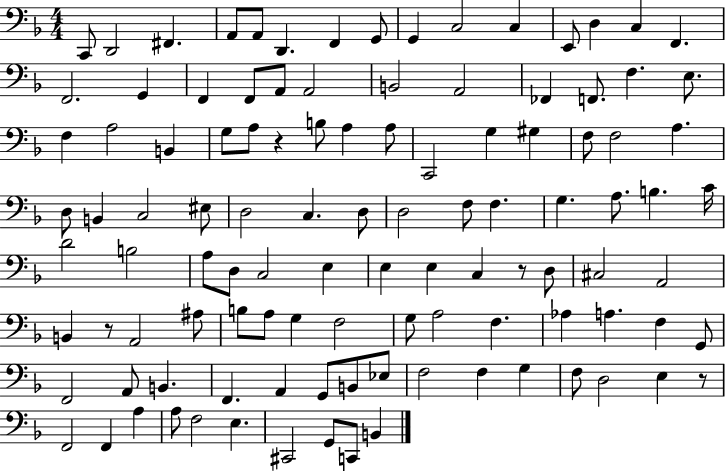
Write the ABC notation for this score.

X:1
T:
M:4/4
L:1/8
K:F clef=bass
C,, D,,4 ^F,,3 | A,, A,, D,,3 F,,2 G,, | G,,2 C,4 C,2 | E,, D,2 C,2 F,,3 |
F,,6 G,,2 | F,,2 F,, A,, A,,4 | =B,,4 A,,4 | _F,,2 =F,,3/2 =F,3 E,3/2 |
F,2 A,4 =B,,2 | G, A, z2 =B, A,2 A, | C,,4 G,2 ^G,2 | F, F,4 A,3 |
D, =B,,2 C,4 ^E, | D,4 C,3 D, | D,4 F, F,3 | G,3 A,3/2 =B,3 C/2 |
D4 =B,4 | A, D, C,4 E,2 | E,2 E,2 C,2 z D, | ^C,4 A,,4 |
=B,,2 z A,,4 ^A, | =B, A, G,2 F,4 | G, A,4 F,3 | _A,2 =A,3 F,2 G,, |
F,,4 A,, =B,,3 | F,,3 A,,2 G,, =B,, _E, | F,4 F,2 G,2 | F, D,4 E,2 z |
F,,4 F,,2 A,2 | A, F,4 E,3 | ^C,,4 G,, =C,, =B,,2 |]